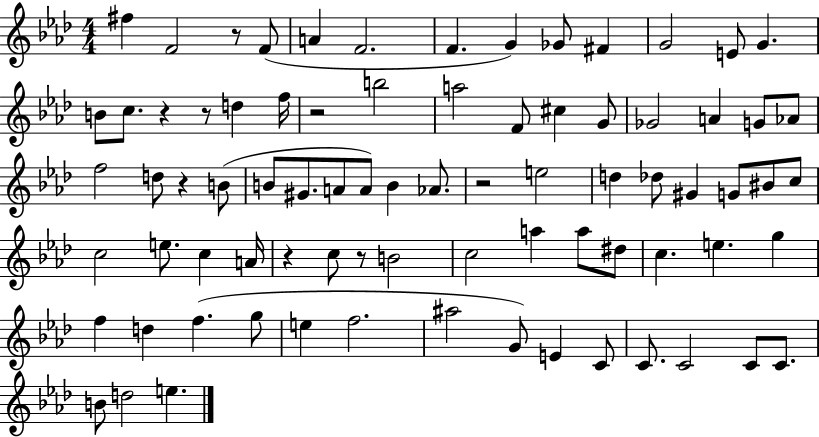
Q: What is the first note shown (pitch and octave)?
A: F#5